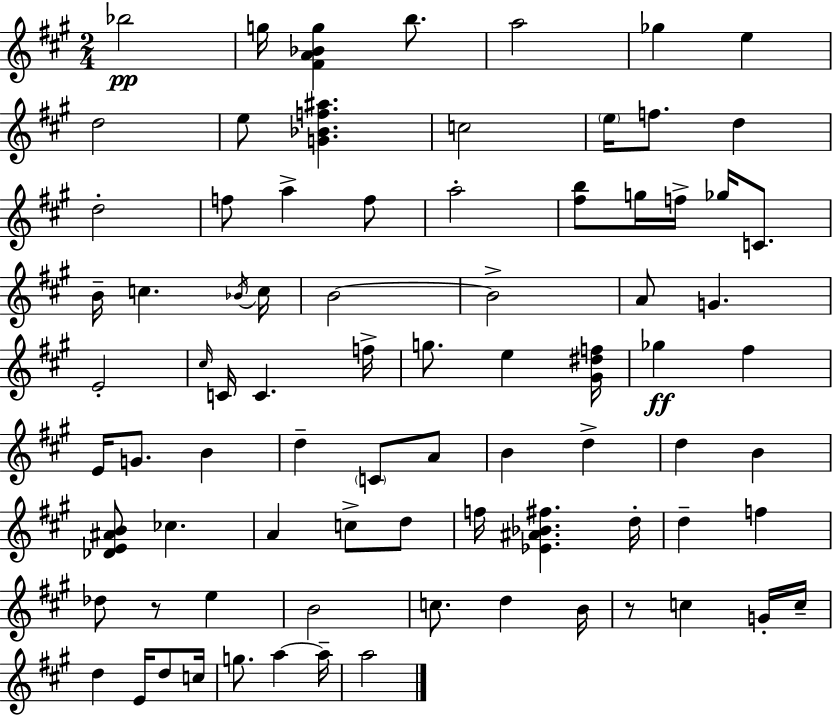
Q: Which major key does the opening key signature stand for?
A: A major